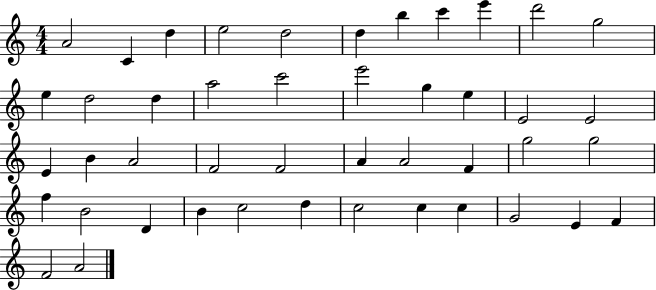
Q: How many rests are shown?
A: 0